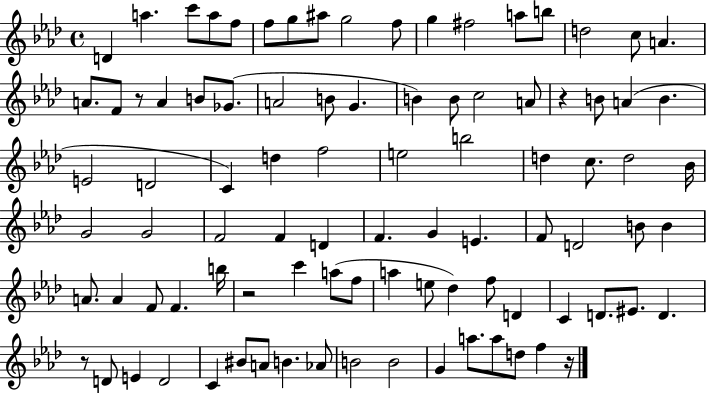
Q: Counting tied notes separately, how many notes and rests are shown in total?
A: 92